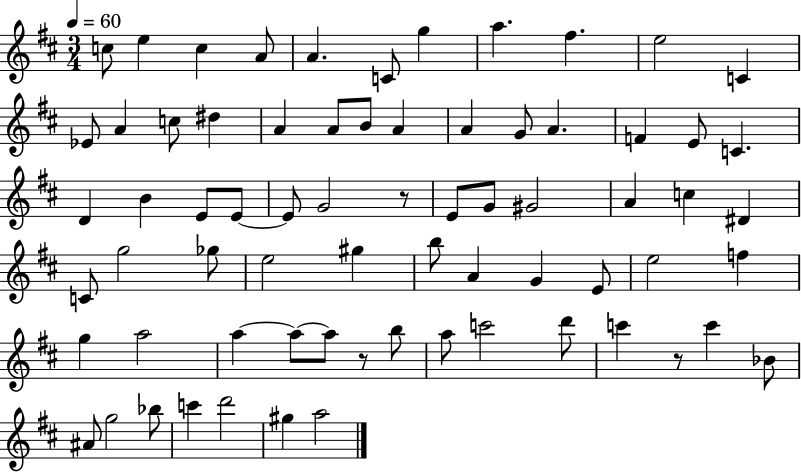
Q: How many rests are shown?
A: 3